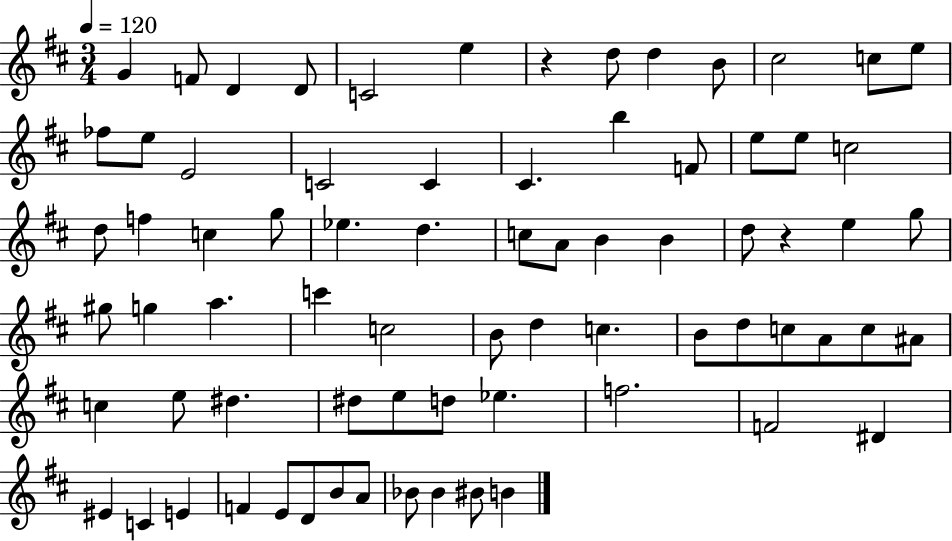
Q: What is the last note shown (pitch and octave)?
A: B4